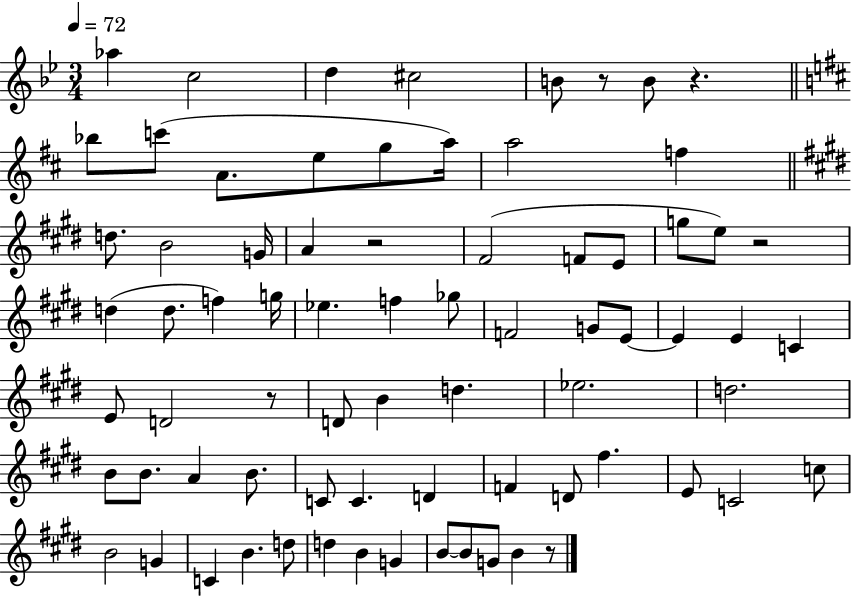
X:1
T:
M:3/4
L:1/8
Q:1/4=72
K:Bb
_a2 c4 | d2 ^c4 | =B z =B z3 ||
K:Bm
_b (=c' A3/2 e g a/2) | a4 =f2 ||
K:E
=d3/2 B4 =G/2 | A2 z4 | (F4 =F E | =g e) z4 |
(=d2 =d3/2 =f2) =g/2 | _e3 =f2 _g | =F4 =G E- | E2 E2 =C2 |
E =D4 z | =D B2 =d3 | _e6 | =d6 |
B B3/2 A2 B3/2 | =C =C3 =D2 | =F2 =D ^f3 | E =C4 =c |
B4 =G2 | =C2 B3 =d | =d2 B2 =G2 | B- B =G B2 z |]